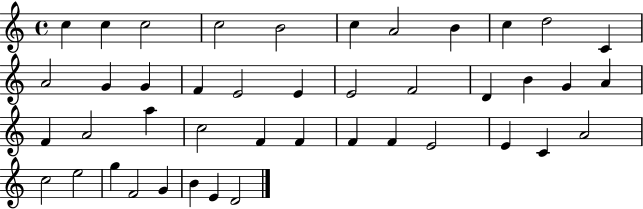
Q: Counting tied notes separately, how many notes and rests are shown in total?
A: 43